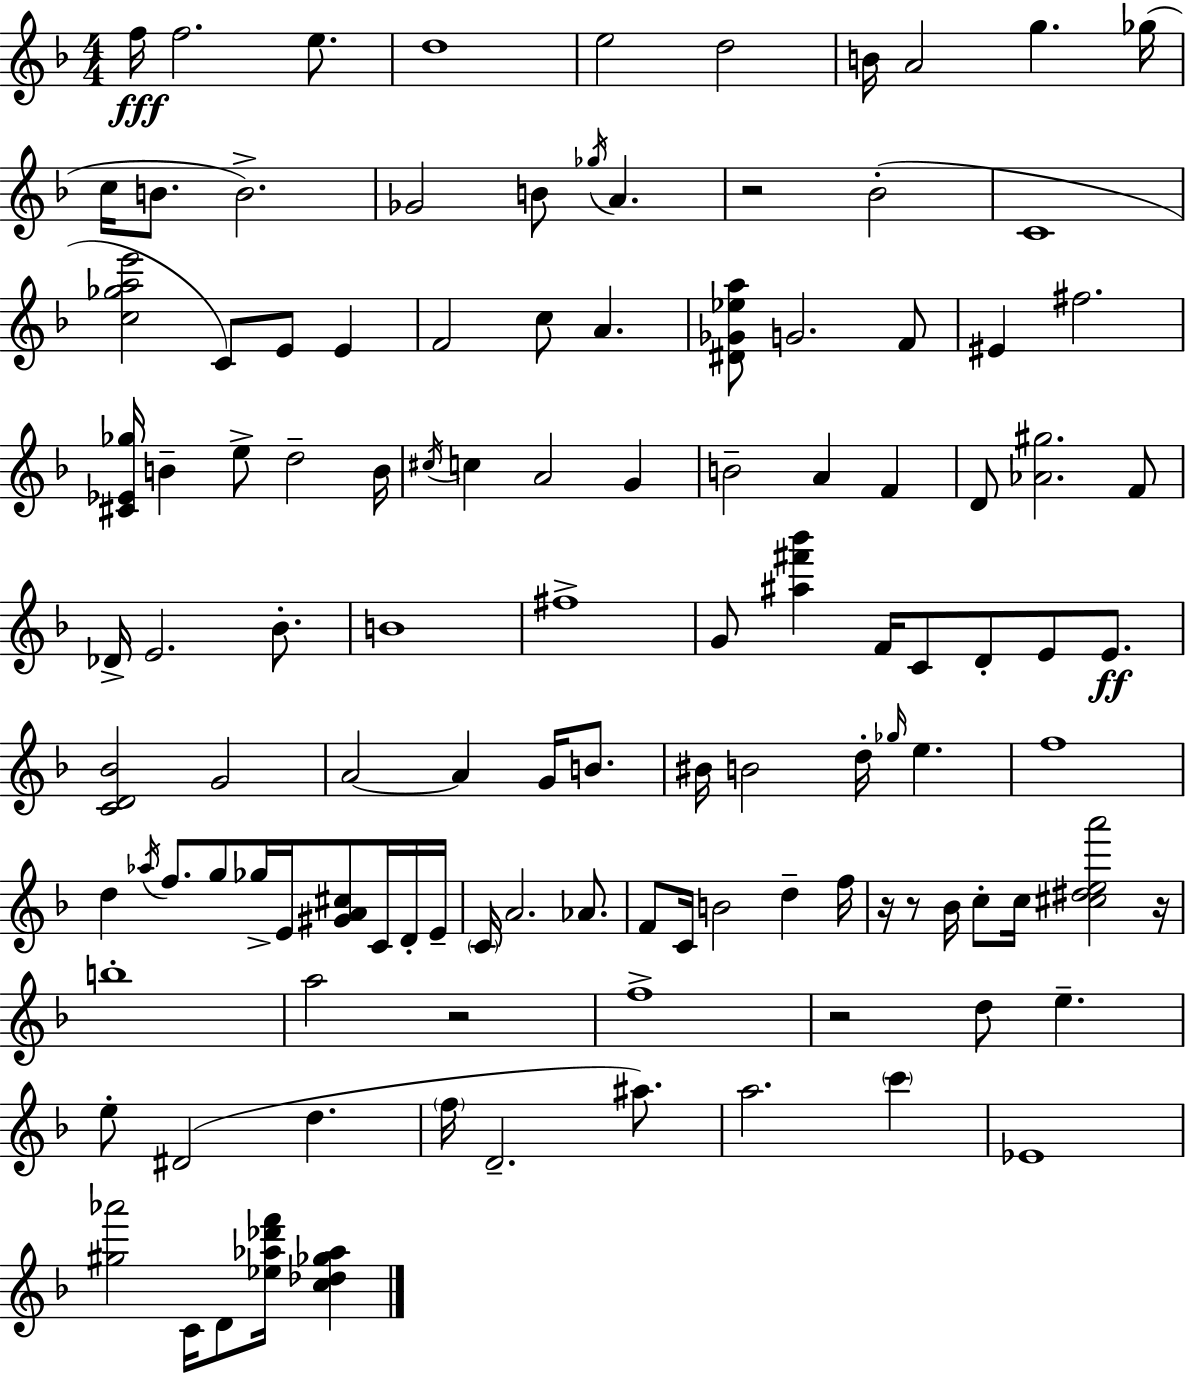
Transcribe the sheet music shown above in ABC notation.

X:1
T:
M:4/4
L:1/8
K:F
!fff!f/2 f6 e3/2 | d8 | e4 d4 | =B/2 A4 g3 (_g/2 |
c/2 =B3/2 !accent!=B6) | _G4 =B {/_g/2} A3 | z4 (.B4 | C8 |
[c_gae']4 C) E E2 | F4 c A3 | [^D_G_ea] =G6 F | ^E2 ^f6 |
[^C_E_g]/2 !tenuto!=B2 !accent!=e !tenuto!d4 =B/2 | {/^c/2} =c2 A4 G2 | !tenuto!=B4 A2 F2 | D [_A^g]6 F |
!accent!_D/2 E6 .B3/2 | =B8 | !accent!^f8 | G [^a^f'b']2 =F/2 C .D E !ff!E3/2 |
[CDB]4 G4 | A4- A2 G/2 =B3/2 | ^B/2 =B4 .d/2 {_g/2} e3 | f8 |
d2 {/_a/2} f3/2 g !accent!_g/2 E/2 [^G=A^c] =C/2 .D/2 !tenuto!E/2 | C/2 A6 _A3/2 | F C/2 =B4 !tenuto!d2 f/2 | z/2 z B/2 .c c/2 [^c^dea']4 z/2 |
.=b8 | a4 z4 | !accent!f8 | z4 d !tenuto!e3 |
.e (^D4 =d3 | f/2 !tenuto!D6 ^a3/2) | a6 c'2 | _E8 |
[^g_a']4 C/2 D [_e_a_d'f']/2 [c_d_g_a]2 |]